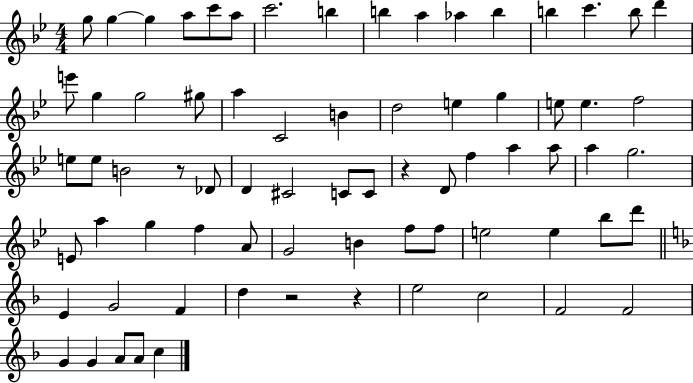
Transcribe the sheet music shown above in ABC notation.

X:1
T:
M:4/4
L:1/8
K:Bb
g g2- g2 a c' a | c'6 =b2 | =b2 a2 _a2 =b2 | =b2 c'3 =b d'2 |
=e' g2 g4 ^g | a2 C4 =B2 | d4 =e2 g2 | =e =e3 f4 |
=e =e =B4 z _D | D2 ^C4 =C =C | z2 D f2 a2 a | a2 g6 |
=E a2 g2 f2 A | G4 =B2 f f | =e4 =e2 b d' ||
K:F
E2 G4 F2 | d2 z4 z2 | e4 c4 | F4 F4 |
G2 G2 A A c2 |]